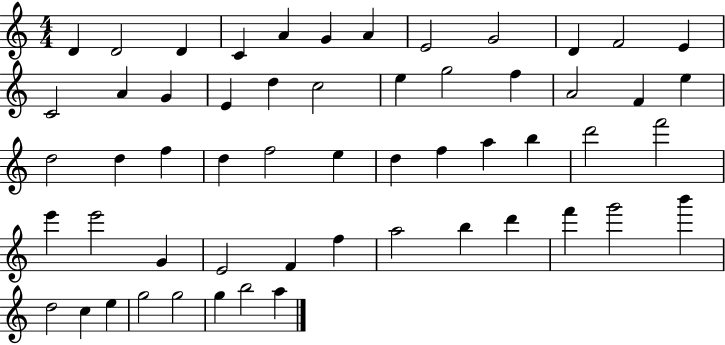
D4/q D4/h D4/q C4/q A4/q G4/q A4/q E4/h G4/h D4/q F4/h E4/q C4/h A4/q G4/q E4/q D5/q C5/h E5/q G5/h F5/q A4/h F4/q E5/q D5/h D5/q F5/q D5/q F5/h E5/q D5/q F5/q A5/q B5/q D6/h F6/h E6/q E6/h G4/q E4/h F4/q F5/q A5/h B5/q D6/q F6/q G6/h B6/q D5/h C5/q E5/q G5/h G5/h G5/q B5/h A5/q